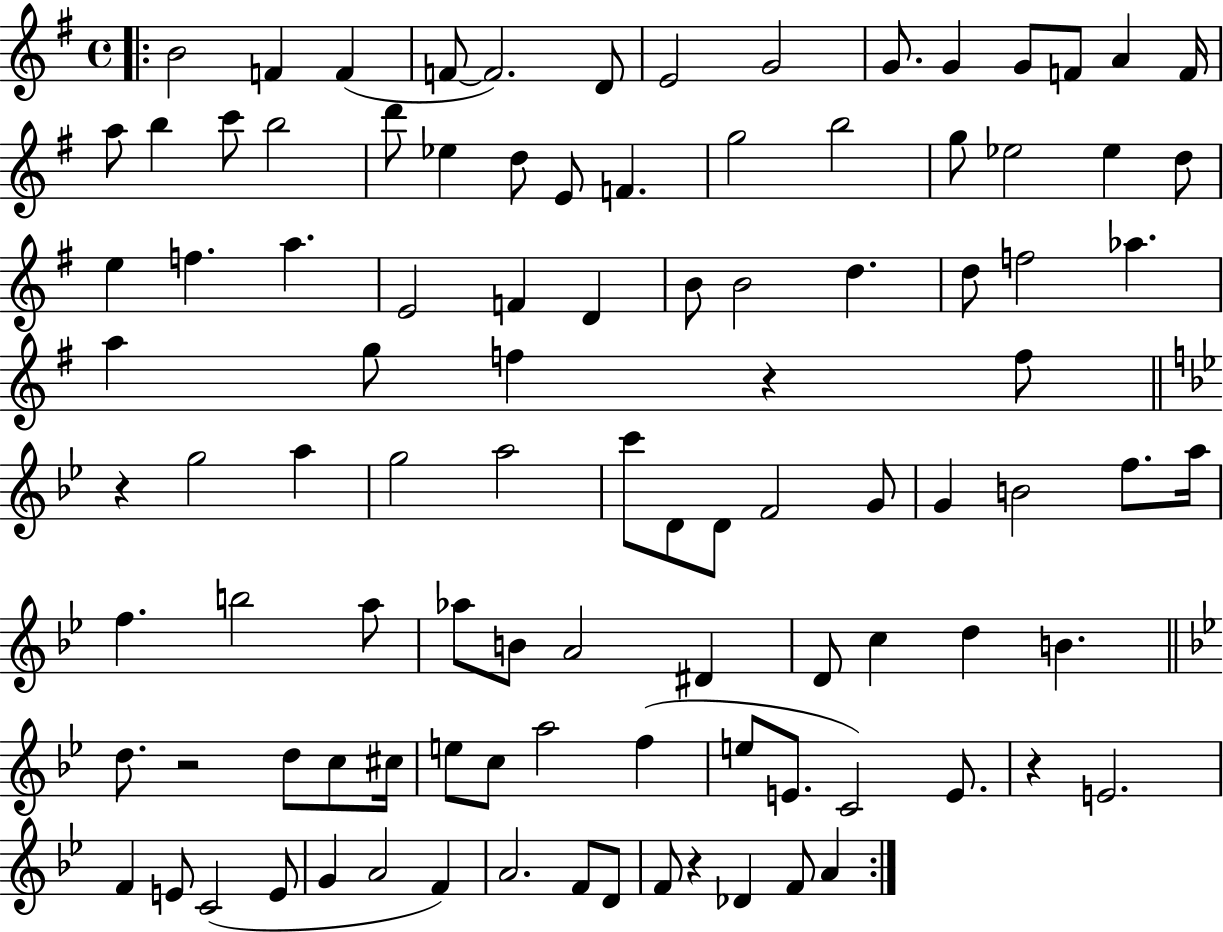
X:1
T:
M:C
L:1/8
K:G
|: B4 =F2 (=F2 | =F- =F6) D | E4 G4 | G3/2 G2 G =F A2 =F/2 |
a b2 c' b4 | d' _e2 d =E =F3 | g4 b4 | g _e4 _e2 d |
e2 =f3 a3 | E4 =F2 D2 | B B4 d3 | d =f4 _a3 |
a2 g =f2 z2 =f ||
K:Bb
z2 g4 a2 | g4 a4 | c' D D F4 G | G2 =B4 f3/2 a/2 |
f3 =b4 a | _a =B =A4 ^D2 | D c2 d2 =B3 ||
K:Bb
d3/2 z4 d c ^c/2 | =e c a4 (f2 | =e =E3/2 C4) =E3/2 | z2 =E6 |
F2 =E (C4 =E | G2 A4 F2) | A6 F D | F z2 _D2 F A2 :|